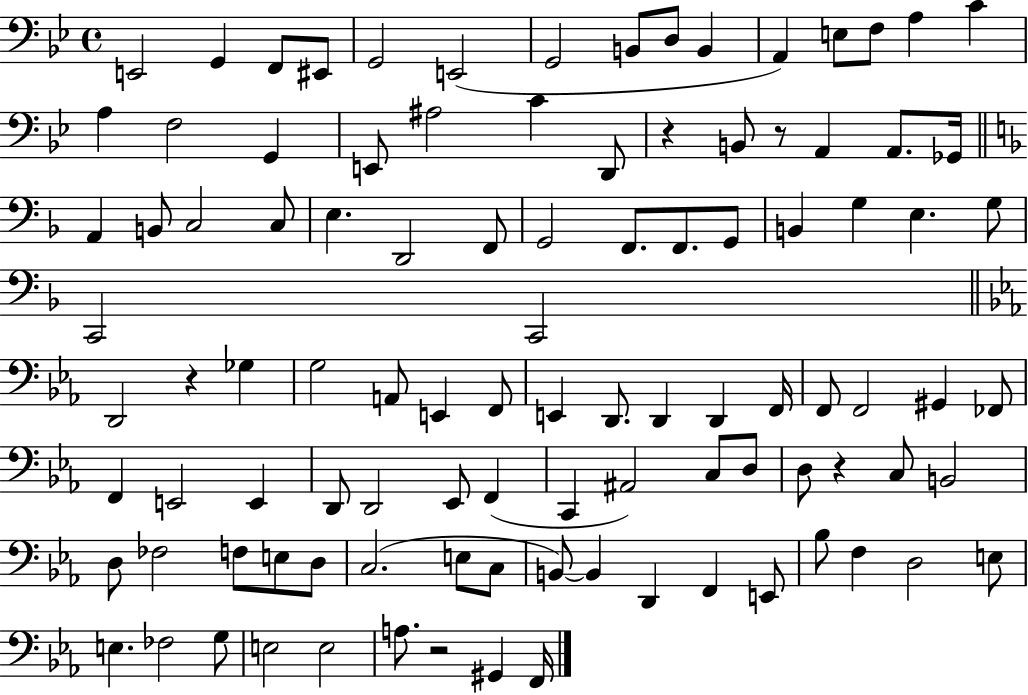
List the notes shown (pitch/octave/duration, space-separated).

E2/h G2/q F2/e E#2/e G2/h E2/h G2/h B2/e D3/e B2/q A2/q E3/e F3/e A3/q C4/q A3/q F3/h G2/q E2/e A#3/h C4/q D2/e R/q B2/e R/e A2/q A2/e. Gb2/s A2/q B2/e C3/h C3/e E3/q. D2/h F2/e G2/h F2/e. F2/e. G2/e B2/q G3/q E3/q. G3/e C2/h C2/h D2/h R/q Gb3/q G3/h A2/e E2/q F2/e E2/q D2/e. D2/q D2/q F2/s F2/e F2/h G#2/q Fb2/e F2/q E2/h E2/q D2/e D2/h Eb2/e F2/q C2/q A#2/h C3/e D3/e D3/e R/q C3/e B2/h D3/e Fb3/h F3/e E3/e D3/e C3/h. E3/e C3/e B2/e B2/q D2/q F2/q E2/e Bb3/e F3/q D3/h E3/e E3/q. Fb3/h G3/e E3/h E3/h A3/e. R/h G#2/q F2/s